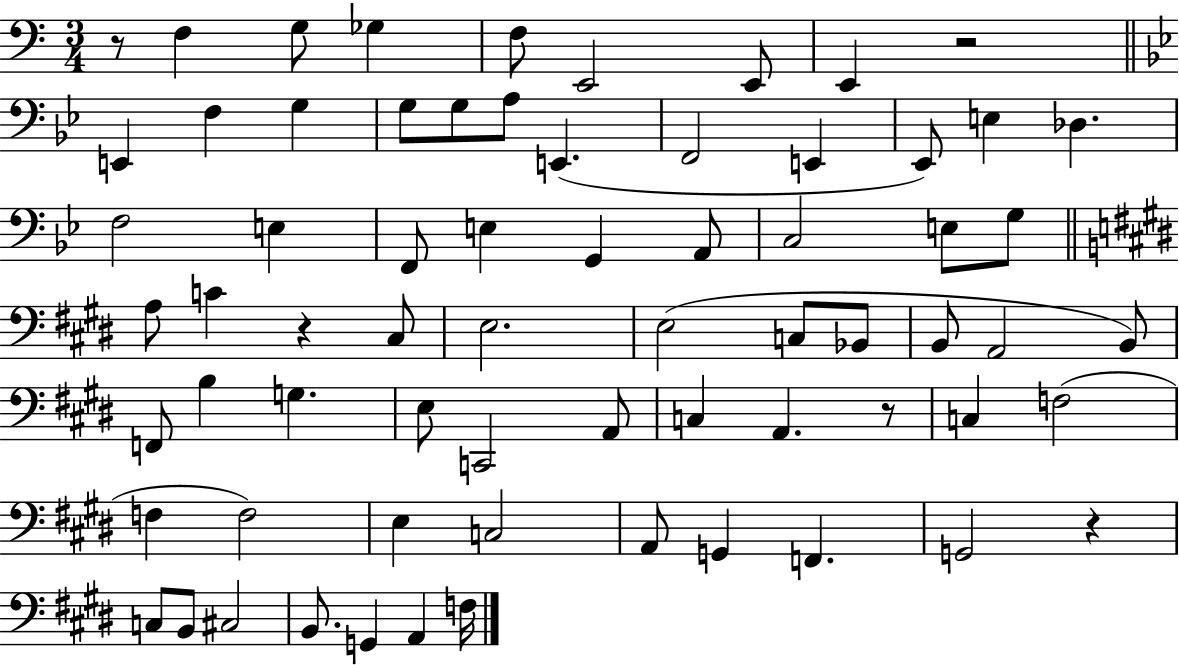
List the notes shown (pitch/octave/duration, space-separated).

R/e F3/q G3/e Gb3/q F3/e E2/h E2/e E2/q R/h E2/q F3/q G3/q G3/e G3/e A3/e E2/q. F2/h E2/q Eb2/e E3/q Db3/q. F3/h E3/q F2/e E3/q G2/q A2/e C3/h E3/e G3/e A3/e C4/q R/q C#3/e E3/h. E3/h C3/e Bb2/e B2/e A2/h B2/e F2/e B3/q G3/q. E3/e C2/h A2/e C3/q A2/q. R/e C3/q F3/h F3/q F3/h E3/q C3/h A2/e G2/q F2/q. G2/h R/q C3/e B2/e C#3/h B2/e. G2/q A2/q F3/s